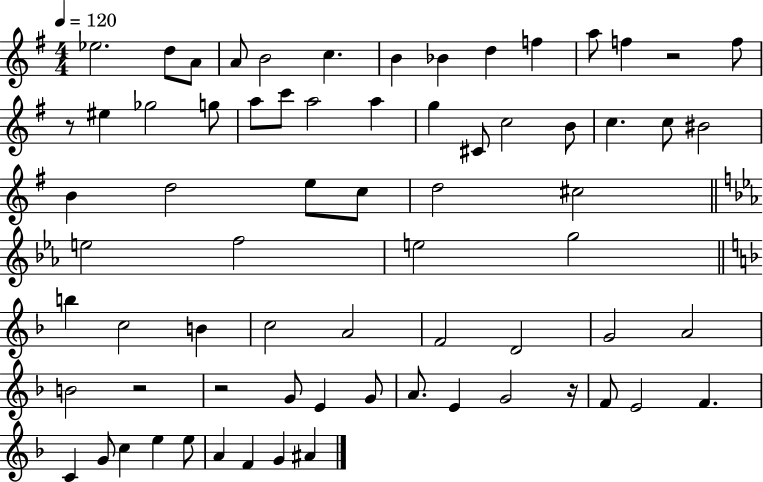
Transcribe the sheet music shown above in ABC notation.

X:1
T:
M:4/4
L:1/8
Q:1/4=120
K:G
_e6 d A | A B4 c3 | B2 _B2 d2 =f2 | a =f2 z4 =f |
z ^e2 _g4 =g | a c' a4 a2 | g2 ^C =c4 B | c3 c ^B4 |
B2 d4 e c | d4 ^c4 ||
K:Eb
=e4 f4 | =e4 g4 ||
K:F
=b2 c4 =B2 | c4 A4 | F4 D4 | G4 A4 |
=B4 z4 | z4 G E2 G | A3/2 E2 G4 z/2 | F E4 F3 |
C2 G c2 e2 e | A2 F2 G2 ^A2 |]